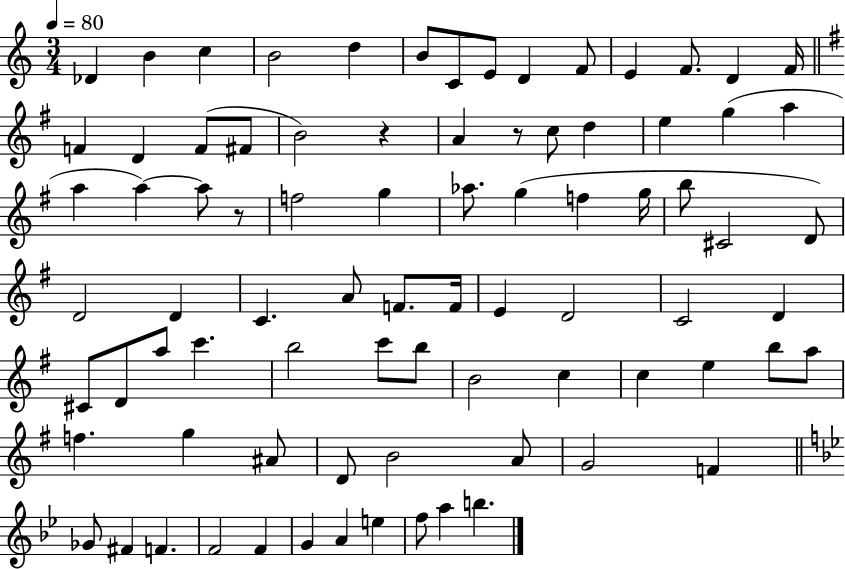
X:1
T:
M:3/4
L:1/8
Q:1/4=80
K:C
_D2 B2 c2 | B4 d2 | B C E D2 F | E2 F3/2 D2 F/2 ||
K:Em
=F2 D2 (=F ^F | B4) z2 | A2 z c d2 | e2 (g2 a2 |
a2 a2-) a z | =f4 g2 | _a3/2 (g2 =f2 g/2 | b ^C4 D) |
D4 D2 | C3 A =F3/2 =F/2 | E2 D4 | C4 D2 |
^C D a =c'3 | b4 c' b | B4 c2 | c2 e2 b a |
=f3 g2 ^A | D B4 A | G4 =F2 ||
K:Bb
_G ^F2 =F3 | F4 F2 | G2 A2 =e2 | f a2 =b3 |]